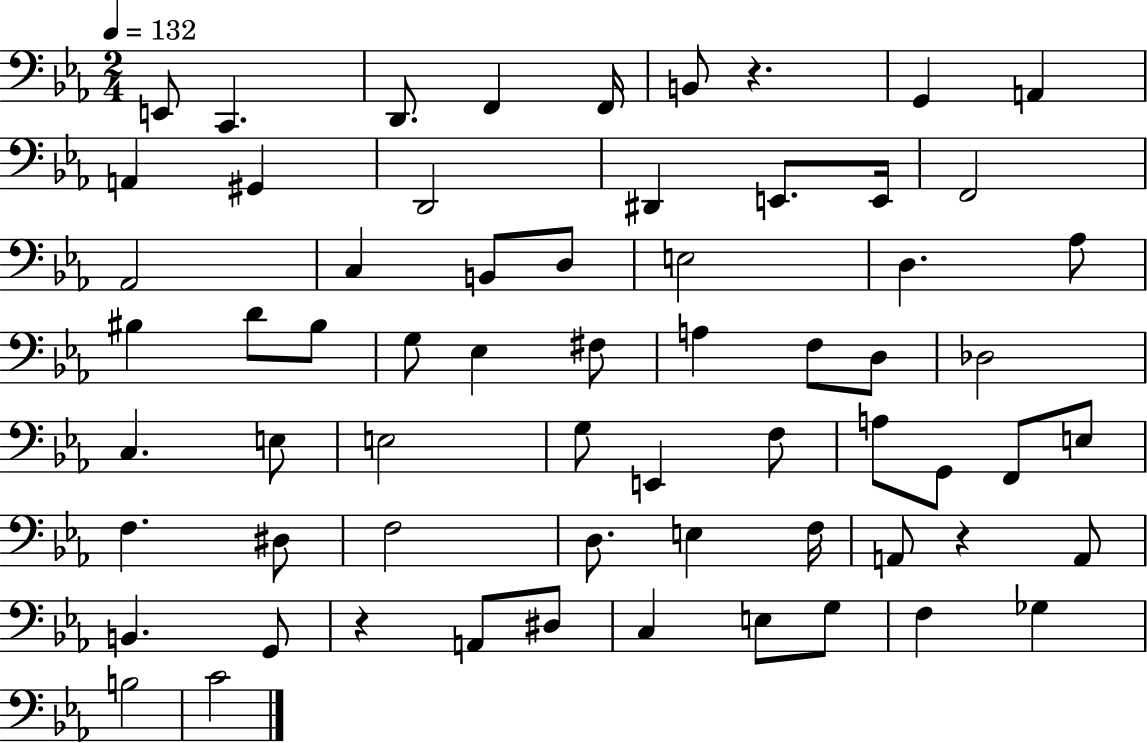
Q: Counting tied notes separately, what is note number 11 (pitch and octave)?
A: D2